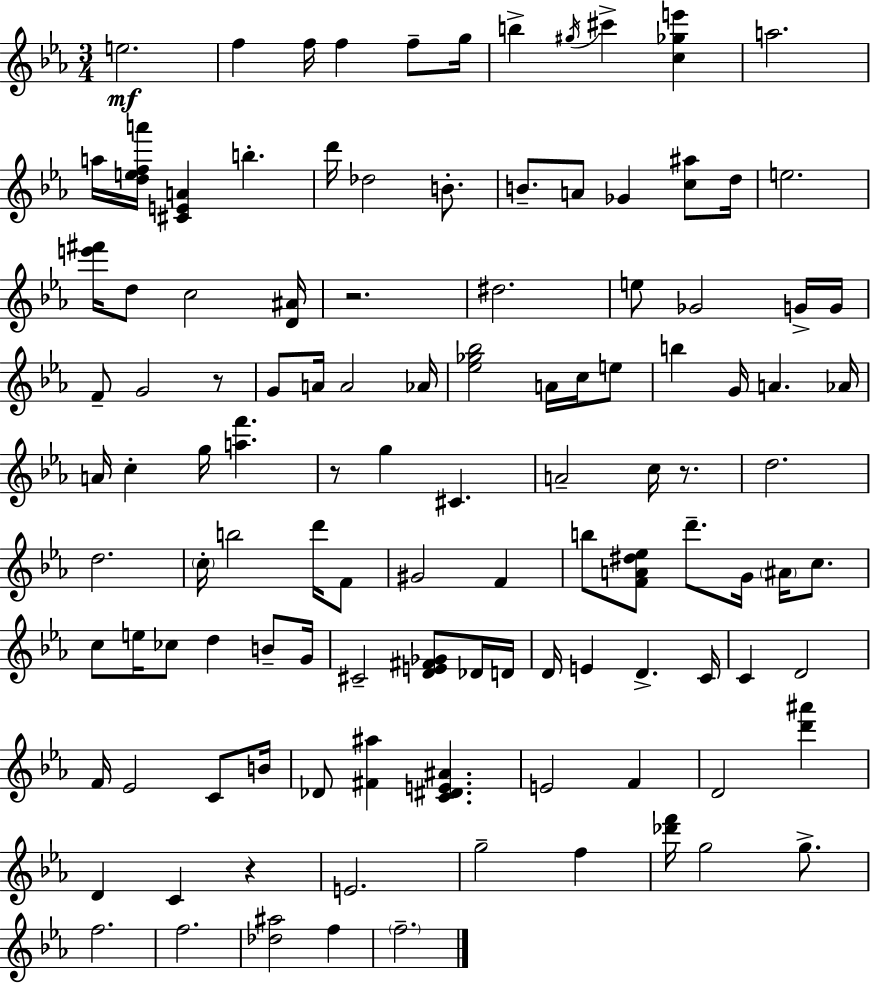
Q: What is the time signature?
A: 3/4